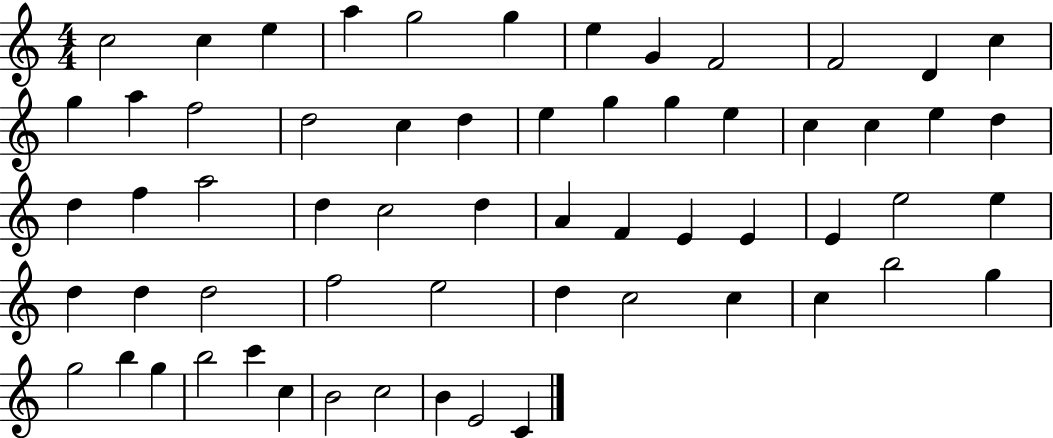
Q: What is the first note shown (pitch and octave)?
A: C5